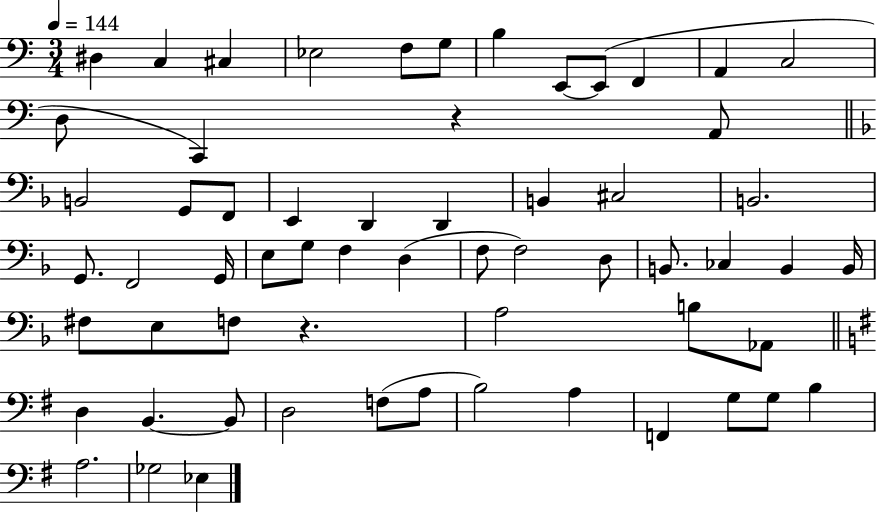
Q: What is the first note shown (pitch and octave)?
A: D#3